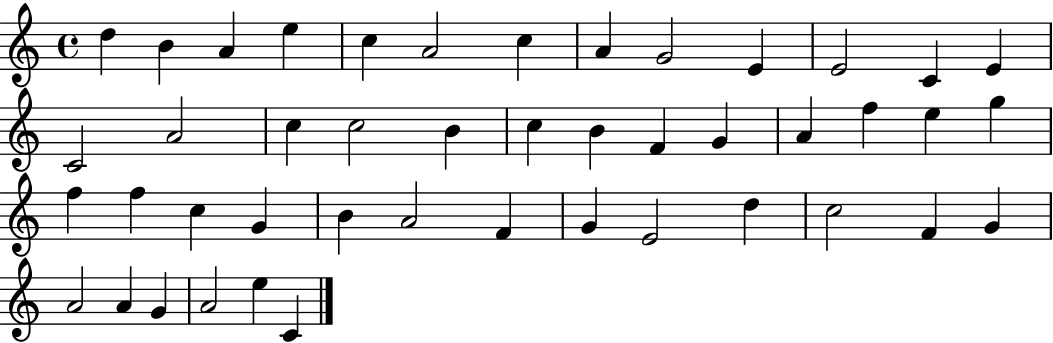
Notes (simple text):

D5/q B4/q A4/q E5/q C5/q A4/h C5/q A4/q G4/h E4/q E4/h C4/q E4/q C4/h A4/h C5/q C5/h B4/q C5/q B4/q F4/q G4/q A4/q F5/q E5/q G5/q F5/q F5/q C5/q G4/q B4/q A4/h F4/q G4/q E4/h D5/q C5/h F4/q G4/q A4/h A4/q G4/q A4/h E5/q C4/q